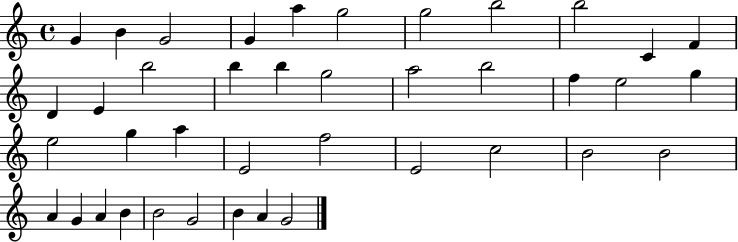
G4/q B4/q G4/h G4/q A5/q G5/h G5/h B5/h B5/h C4/q F4/q D4/q E4/q B5/h B5/q B5/q G5/h A5/h B5/h F5/q E5/h G5/q E5/h G5/q A5/q E4/h F5/h E4/h C5/h B4/h B4/h A4/q G4/q A4/q B4/q B4/h G4/h B4/q A4/q G4/h